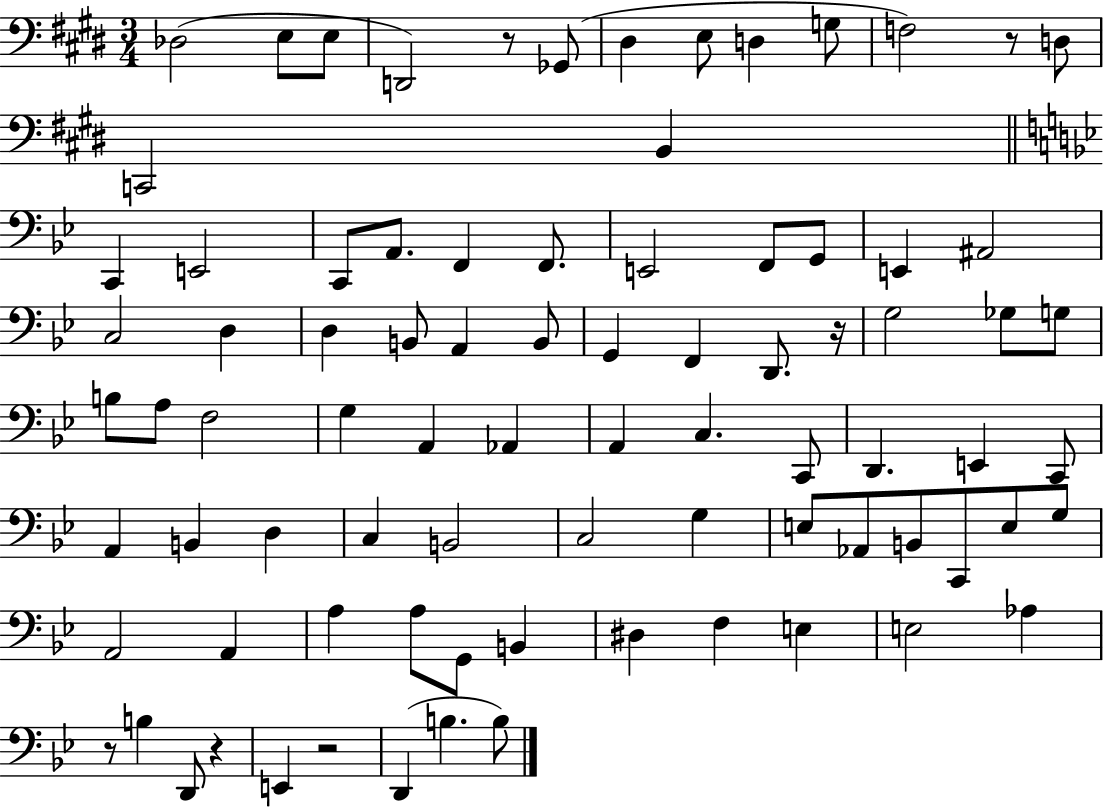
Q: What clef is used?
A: bass